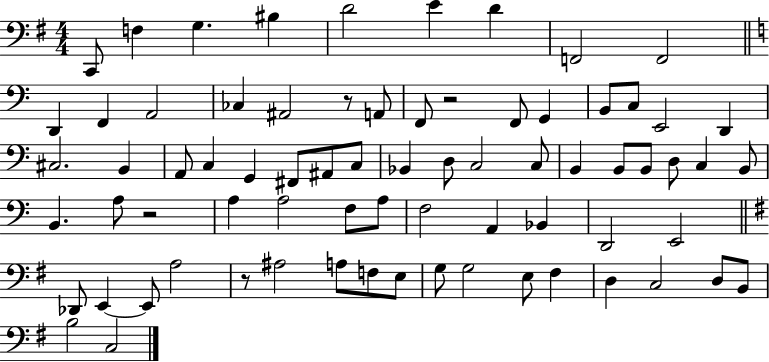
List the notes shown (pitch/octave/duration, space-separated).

C2/e F3/q G3/q. B#3/q D4/h E4/q D4/q F2/h F2/h D2/q F2/q A2/h Cb3/q A#2/h R/e A2/e F2/e R/h F2/e G2/q B2/e C3/e E2/h D2/q C#3/h. B2/q A2/e C3/q G2/q F#2/e A#2/e C3/e Bb2/q D3/e C3/h C3/e B2/q B2/e B2/e D3/e C3/q B2/e B2/q. A3/e R/h A3/q A3/h F3/e A3/e F3/h A2/q Bb2/q D2/h E2/h Db2/e E2/q E2/e A3/h R/e A#3/h A3/e F3/e E3/e G3/e G3/h E3/e F#3/q D3/q C3/h D3/e B2/e B3/h C3/h